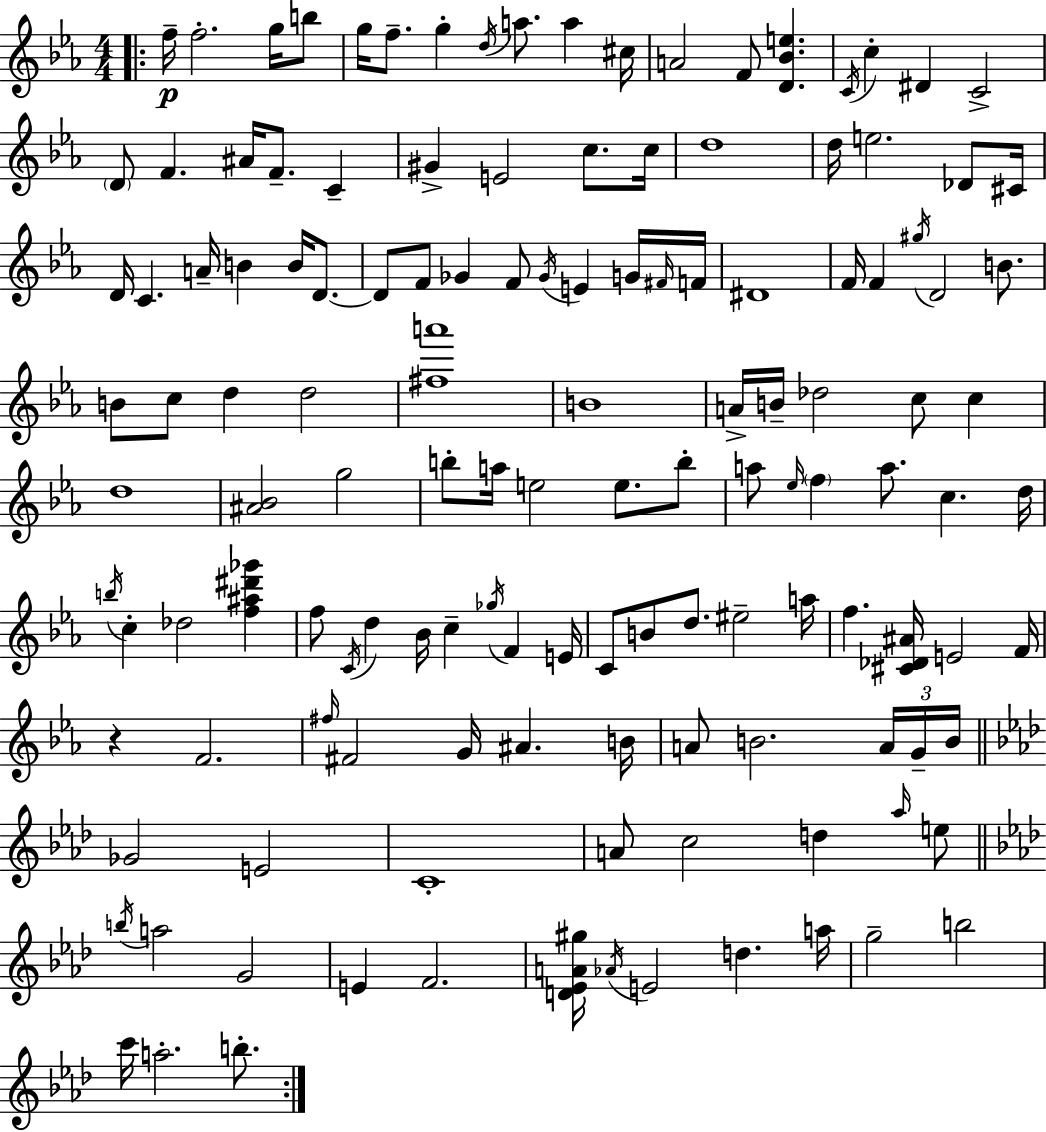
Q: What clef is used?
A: treble